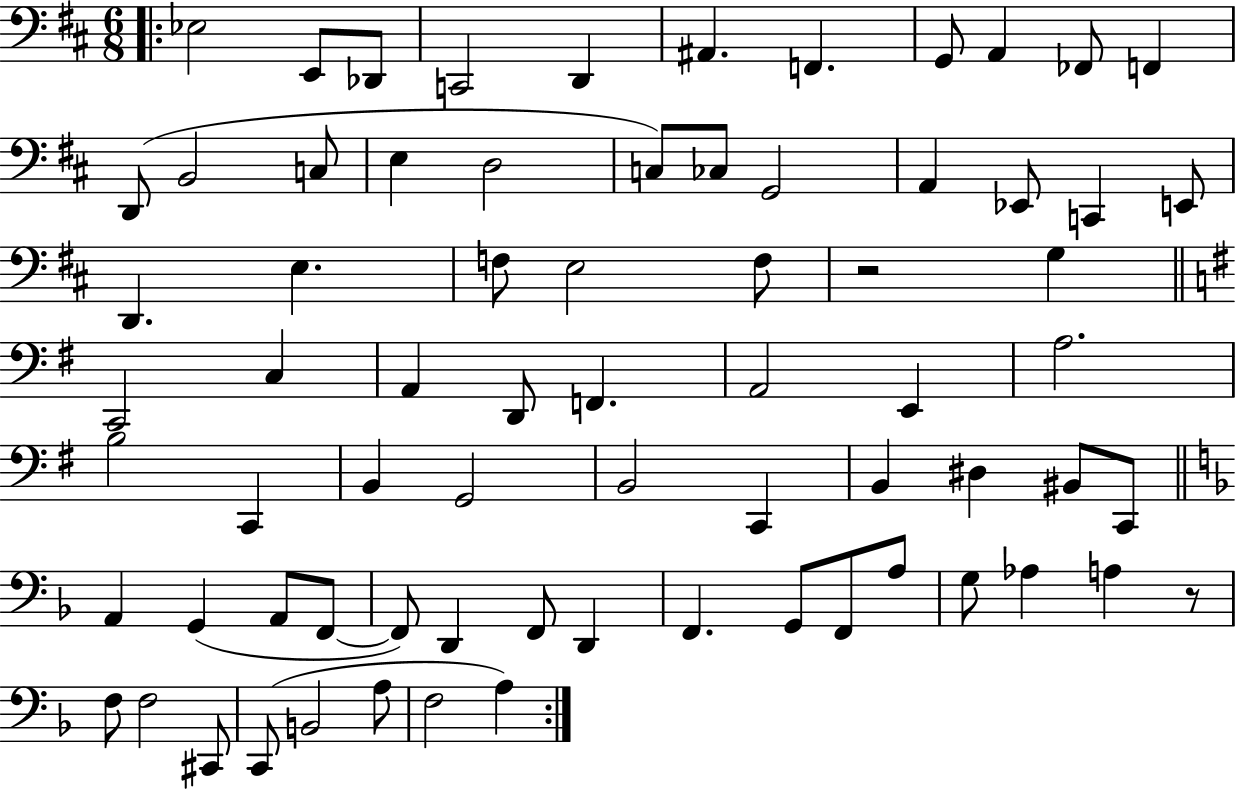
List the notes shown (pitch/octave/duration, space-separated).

Eb3/h E2/e Db2/e C2/h D2/q A#2/q. F2/q. G2/e A2/q Fb2/e F2/q D2/e B2/h C3/e E3/q D3/h C3/e Cb3/e G2/h A2/q Eb2/e C2/q E2/e D2/q. E3/q. F3/e E3/h F3/e R/h G3/q C2/h C3/q A2/q D2/e F2/q. A2/h E2/q A3/h. B3/h C2/q B2/q G2/h B2/h C2/q B2/q D#3/q B#2/e C2/e A2/q G2/q A2/e F2/e F2/e D2/q F2/e D2/q F2/q. G2/e F2/e A3/e G3/e Ab3/q A3/q R/e F3/e F3/h C#2/e C2/e B2/h A3/e F3/h A3/q